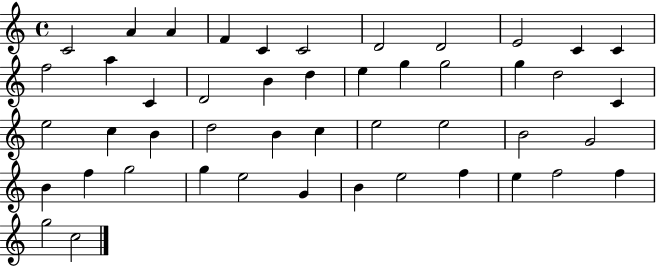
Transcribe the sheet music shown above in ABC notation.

X:1
T:
M:C
L:1/8
K:C
C4 A2 A2 | F2 C2 C4 | D4 D4 | E4 C2 C2 |
f4 a2 C2 | D4 B2 d2 | e2 g2 g4 | g2 d4 C2 |
e4 c2 B2 | d4 B2 c2 | e4 e4 | B4 G4 |
B2 f2 g4 | g2 e4 G2 | B2 e4 f2 | e2 f4 f2 |
g4 c4 |]